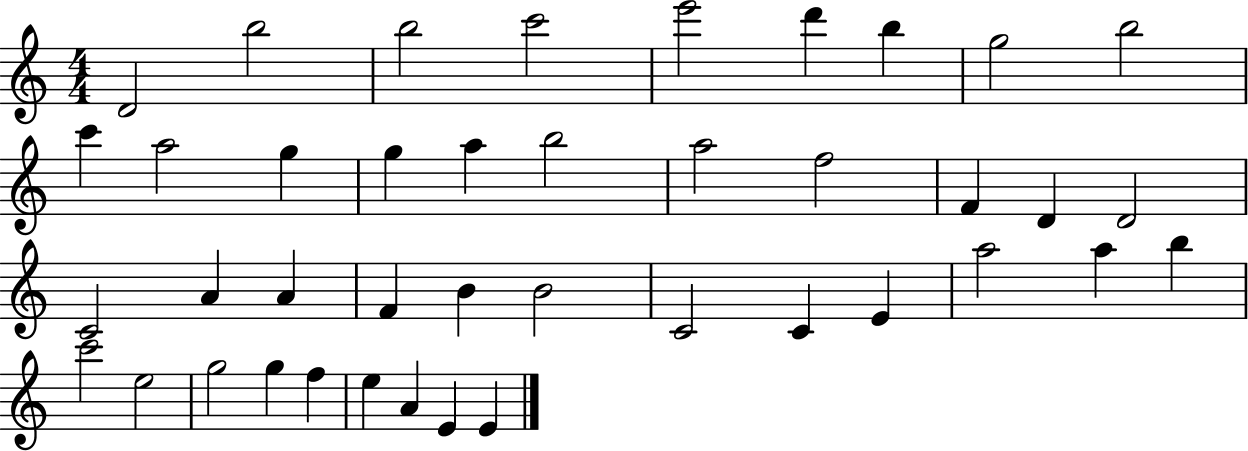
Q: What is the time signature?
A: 4/4